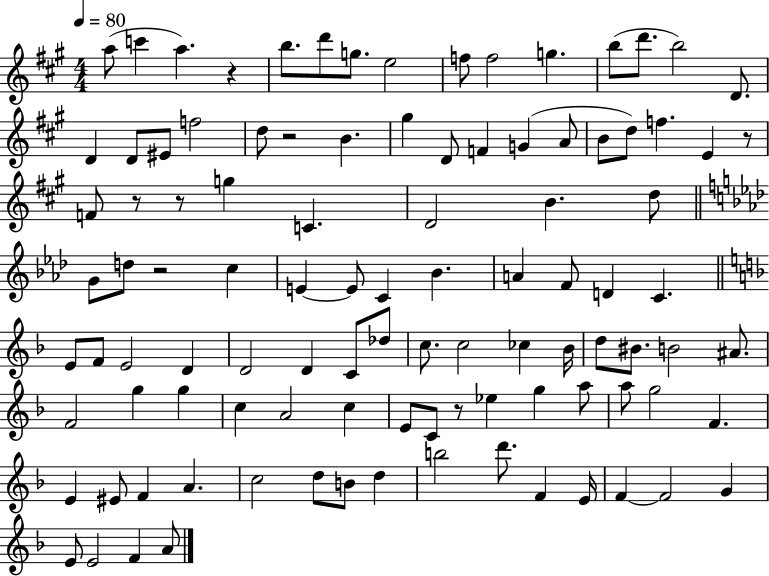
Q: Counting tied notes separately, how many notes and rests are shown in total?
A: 102